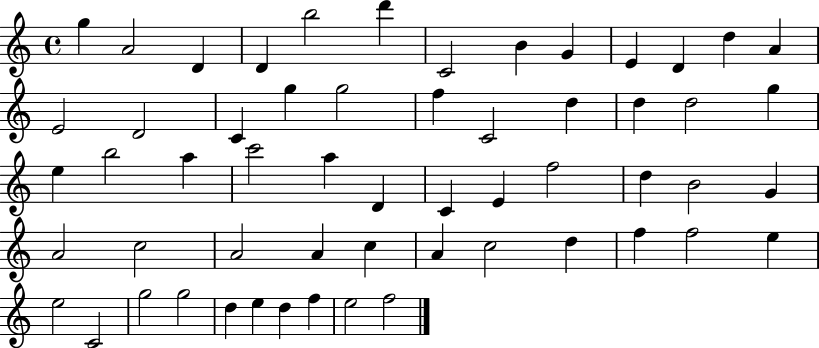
{
  \clef treble
  \time 4/4
  \defaultTimeSignature
  \key c \major
  g''4 a'2 d'4 | d'4 b''2 d'''4 | c'2 b'4 g'4 | e'4 d'4 d''4 a'4 | \break e'2 d'2 | c'4 g''4 g''2 | f''4 c'2 d''4 | d''4 d''2 g''4 | \break e''4 b''2 a''4 | c'''2 a''4 d'4 | c'4 e'4 f''2 | d''4 b'2 g'4 | \break a'2 c''2 | a'2 a'4 c''4 | a'4 c''2 d''4 | f''4 f''2 e''4 | \break e''2 c'2 | g''2 g''2 | d''4 e''4 d''4 f''4 | e''2 f''2 | \break \bar "|."
}